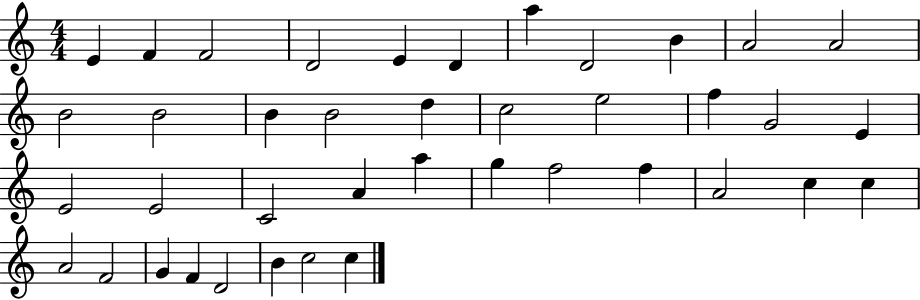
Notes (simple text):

E4/q F4/q F4/h D4/h E4/q D4/q A5/q D4/h B4/q A4/h A4/h B4/h B4/h B4/q B4/h D5/q C5/h E5/h F5/q G4/h E4/q E4/h E4/h C4/h A4/q A5/q G5/q F5/h F5/q A4/h C5/q C5/q A4/h F4/h G4/q F4/q D4/h B4/q C5/h C5/q